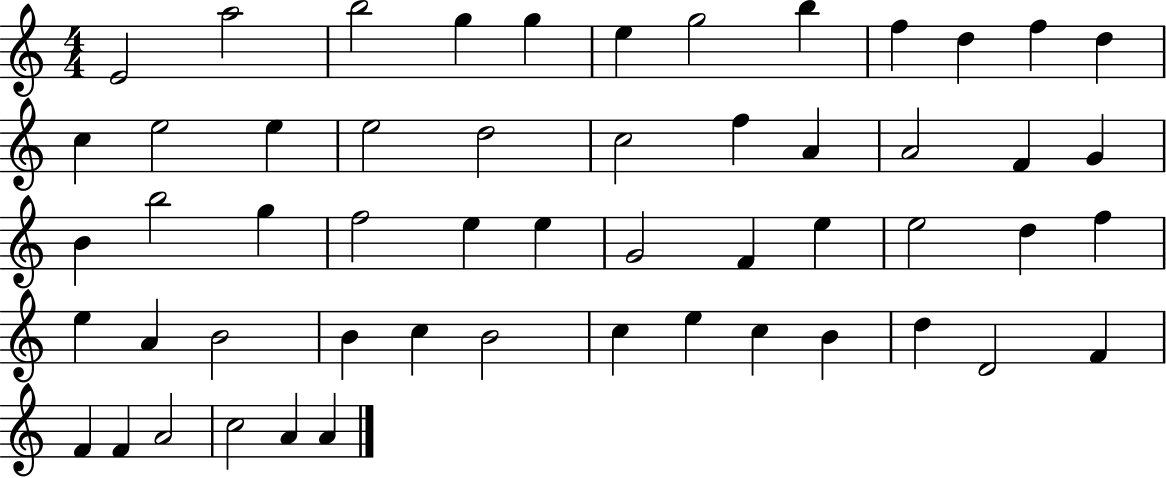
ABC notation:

X:1
T:
M:4/4
L:1/8
K:C
E4 a4 | b4 g2 g2 | e2 g4 b2 | f2 d2 f2 d2 |
c2 e4 e2 | e4 d4 | c4 f2 A2 | A4 F2 G2 |
B2 b4 g2 | f4 e2 e2 | G4 F2 e2 | e4 d2 f2 |
e2 A2 B4 | B2 c2 B4 | c2 e2 c2 B2 | d2 D4 F2 |
F2 F2 A4 | c4 A2 A2 |]